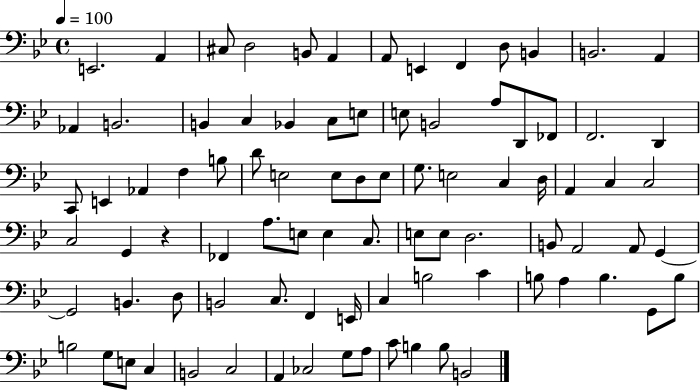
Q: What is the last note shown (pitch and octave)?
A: B2